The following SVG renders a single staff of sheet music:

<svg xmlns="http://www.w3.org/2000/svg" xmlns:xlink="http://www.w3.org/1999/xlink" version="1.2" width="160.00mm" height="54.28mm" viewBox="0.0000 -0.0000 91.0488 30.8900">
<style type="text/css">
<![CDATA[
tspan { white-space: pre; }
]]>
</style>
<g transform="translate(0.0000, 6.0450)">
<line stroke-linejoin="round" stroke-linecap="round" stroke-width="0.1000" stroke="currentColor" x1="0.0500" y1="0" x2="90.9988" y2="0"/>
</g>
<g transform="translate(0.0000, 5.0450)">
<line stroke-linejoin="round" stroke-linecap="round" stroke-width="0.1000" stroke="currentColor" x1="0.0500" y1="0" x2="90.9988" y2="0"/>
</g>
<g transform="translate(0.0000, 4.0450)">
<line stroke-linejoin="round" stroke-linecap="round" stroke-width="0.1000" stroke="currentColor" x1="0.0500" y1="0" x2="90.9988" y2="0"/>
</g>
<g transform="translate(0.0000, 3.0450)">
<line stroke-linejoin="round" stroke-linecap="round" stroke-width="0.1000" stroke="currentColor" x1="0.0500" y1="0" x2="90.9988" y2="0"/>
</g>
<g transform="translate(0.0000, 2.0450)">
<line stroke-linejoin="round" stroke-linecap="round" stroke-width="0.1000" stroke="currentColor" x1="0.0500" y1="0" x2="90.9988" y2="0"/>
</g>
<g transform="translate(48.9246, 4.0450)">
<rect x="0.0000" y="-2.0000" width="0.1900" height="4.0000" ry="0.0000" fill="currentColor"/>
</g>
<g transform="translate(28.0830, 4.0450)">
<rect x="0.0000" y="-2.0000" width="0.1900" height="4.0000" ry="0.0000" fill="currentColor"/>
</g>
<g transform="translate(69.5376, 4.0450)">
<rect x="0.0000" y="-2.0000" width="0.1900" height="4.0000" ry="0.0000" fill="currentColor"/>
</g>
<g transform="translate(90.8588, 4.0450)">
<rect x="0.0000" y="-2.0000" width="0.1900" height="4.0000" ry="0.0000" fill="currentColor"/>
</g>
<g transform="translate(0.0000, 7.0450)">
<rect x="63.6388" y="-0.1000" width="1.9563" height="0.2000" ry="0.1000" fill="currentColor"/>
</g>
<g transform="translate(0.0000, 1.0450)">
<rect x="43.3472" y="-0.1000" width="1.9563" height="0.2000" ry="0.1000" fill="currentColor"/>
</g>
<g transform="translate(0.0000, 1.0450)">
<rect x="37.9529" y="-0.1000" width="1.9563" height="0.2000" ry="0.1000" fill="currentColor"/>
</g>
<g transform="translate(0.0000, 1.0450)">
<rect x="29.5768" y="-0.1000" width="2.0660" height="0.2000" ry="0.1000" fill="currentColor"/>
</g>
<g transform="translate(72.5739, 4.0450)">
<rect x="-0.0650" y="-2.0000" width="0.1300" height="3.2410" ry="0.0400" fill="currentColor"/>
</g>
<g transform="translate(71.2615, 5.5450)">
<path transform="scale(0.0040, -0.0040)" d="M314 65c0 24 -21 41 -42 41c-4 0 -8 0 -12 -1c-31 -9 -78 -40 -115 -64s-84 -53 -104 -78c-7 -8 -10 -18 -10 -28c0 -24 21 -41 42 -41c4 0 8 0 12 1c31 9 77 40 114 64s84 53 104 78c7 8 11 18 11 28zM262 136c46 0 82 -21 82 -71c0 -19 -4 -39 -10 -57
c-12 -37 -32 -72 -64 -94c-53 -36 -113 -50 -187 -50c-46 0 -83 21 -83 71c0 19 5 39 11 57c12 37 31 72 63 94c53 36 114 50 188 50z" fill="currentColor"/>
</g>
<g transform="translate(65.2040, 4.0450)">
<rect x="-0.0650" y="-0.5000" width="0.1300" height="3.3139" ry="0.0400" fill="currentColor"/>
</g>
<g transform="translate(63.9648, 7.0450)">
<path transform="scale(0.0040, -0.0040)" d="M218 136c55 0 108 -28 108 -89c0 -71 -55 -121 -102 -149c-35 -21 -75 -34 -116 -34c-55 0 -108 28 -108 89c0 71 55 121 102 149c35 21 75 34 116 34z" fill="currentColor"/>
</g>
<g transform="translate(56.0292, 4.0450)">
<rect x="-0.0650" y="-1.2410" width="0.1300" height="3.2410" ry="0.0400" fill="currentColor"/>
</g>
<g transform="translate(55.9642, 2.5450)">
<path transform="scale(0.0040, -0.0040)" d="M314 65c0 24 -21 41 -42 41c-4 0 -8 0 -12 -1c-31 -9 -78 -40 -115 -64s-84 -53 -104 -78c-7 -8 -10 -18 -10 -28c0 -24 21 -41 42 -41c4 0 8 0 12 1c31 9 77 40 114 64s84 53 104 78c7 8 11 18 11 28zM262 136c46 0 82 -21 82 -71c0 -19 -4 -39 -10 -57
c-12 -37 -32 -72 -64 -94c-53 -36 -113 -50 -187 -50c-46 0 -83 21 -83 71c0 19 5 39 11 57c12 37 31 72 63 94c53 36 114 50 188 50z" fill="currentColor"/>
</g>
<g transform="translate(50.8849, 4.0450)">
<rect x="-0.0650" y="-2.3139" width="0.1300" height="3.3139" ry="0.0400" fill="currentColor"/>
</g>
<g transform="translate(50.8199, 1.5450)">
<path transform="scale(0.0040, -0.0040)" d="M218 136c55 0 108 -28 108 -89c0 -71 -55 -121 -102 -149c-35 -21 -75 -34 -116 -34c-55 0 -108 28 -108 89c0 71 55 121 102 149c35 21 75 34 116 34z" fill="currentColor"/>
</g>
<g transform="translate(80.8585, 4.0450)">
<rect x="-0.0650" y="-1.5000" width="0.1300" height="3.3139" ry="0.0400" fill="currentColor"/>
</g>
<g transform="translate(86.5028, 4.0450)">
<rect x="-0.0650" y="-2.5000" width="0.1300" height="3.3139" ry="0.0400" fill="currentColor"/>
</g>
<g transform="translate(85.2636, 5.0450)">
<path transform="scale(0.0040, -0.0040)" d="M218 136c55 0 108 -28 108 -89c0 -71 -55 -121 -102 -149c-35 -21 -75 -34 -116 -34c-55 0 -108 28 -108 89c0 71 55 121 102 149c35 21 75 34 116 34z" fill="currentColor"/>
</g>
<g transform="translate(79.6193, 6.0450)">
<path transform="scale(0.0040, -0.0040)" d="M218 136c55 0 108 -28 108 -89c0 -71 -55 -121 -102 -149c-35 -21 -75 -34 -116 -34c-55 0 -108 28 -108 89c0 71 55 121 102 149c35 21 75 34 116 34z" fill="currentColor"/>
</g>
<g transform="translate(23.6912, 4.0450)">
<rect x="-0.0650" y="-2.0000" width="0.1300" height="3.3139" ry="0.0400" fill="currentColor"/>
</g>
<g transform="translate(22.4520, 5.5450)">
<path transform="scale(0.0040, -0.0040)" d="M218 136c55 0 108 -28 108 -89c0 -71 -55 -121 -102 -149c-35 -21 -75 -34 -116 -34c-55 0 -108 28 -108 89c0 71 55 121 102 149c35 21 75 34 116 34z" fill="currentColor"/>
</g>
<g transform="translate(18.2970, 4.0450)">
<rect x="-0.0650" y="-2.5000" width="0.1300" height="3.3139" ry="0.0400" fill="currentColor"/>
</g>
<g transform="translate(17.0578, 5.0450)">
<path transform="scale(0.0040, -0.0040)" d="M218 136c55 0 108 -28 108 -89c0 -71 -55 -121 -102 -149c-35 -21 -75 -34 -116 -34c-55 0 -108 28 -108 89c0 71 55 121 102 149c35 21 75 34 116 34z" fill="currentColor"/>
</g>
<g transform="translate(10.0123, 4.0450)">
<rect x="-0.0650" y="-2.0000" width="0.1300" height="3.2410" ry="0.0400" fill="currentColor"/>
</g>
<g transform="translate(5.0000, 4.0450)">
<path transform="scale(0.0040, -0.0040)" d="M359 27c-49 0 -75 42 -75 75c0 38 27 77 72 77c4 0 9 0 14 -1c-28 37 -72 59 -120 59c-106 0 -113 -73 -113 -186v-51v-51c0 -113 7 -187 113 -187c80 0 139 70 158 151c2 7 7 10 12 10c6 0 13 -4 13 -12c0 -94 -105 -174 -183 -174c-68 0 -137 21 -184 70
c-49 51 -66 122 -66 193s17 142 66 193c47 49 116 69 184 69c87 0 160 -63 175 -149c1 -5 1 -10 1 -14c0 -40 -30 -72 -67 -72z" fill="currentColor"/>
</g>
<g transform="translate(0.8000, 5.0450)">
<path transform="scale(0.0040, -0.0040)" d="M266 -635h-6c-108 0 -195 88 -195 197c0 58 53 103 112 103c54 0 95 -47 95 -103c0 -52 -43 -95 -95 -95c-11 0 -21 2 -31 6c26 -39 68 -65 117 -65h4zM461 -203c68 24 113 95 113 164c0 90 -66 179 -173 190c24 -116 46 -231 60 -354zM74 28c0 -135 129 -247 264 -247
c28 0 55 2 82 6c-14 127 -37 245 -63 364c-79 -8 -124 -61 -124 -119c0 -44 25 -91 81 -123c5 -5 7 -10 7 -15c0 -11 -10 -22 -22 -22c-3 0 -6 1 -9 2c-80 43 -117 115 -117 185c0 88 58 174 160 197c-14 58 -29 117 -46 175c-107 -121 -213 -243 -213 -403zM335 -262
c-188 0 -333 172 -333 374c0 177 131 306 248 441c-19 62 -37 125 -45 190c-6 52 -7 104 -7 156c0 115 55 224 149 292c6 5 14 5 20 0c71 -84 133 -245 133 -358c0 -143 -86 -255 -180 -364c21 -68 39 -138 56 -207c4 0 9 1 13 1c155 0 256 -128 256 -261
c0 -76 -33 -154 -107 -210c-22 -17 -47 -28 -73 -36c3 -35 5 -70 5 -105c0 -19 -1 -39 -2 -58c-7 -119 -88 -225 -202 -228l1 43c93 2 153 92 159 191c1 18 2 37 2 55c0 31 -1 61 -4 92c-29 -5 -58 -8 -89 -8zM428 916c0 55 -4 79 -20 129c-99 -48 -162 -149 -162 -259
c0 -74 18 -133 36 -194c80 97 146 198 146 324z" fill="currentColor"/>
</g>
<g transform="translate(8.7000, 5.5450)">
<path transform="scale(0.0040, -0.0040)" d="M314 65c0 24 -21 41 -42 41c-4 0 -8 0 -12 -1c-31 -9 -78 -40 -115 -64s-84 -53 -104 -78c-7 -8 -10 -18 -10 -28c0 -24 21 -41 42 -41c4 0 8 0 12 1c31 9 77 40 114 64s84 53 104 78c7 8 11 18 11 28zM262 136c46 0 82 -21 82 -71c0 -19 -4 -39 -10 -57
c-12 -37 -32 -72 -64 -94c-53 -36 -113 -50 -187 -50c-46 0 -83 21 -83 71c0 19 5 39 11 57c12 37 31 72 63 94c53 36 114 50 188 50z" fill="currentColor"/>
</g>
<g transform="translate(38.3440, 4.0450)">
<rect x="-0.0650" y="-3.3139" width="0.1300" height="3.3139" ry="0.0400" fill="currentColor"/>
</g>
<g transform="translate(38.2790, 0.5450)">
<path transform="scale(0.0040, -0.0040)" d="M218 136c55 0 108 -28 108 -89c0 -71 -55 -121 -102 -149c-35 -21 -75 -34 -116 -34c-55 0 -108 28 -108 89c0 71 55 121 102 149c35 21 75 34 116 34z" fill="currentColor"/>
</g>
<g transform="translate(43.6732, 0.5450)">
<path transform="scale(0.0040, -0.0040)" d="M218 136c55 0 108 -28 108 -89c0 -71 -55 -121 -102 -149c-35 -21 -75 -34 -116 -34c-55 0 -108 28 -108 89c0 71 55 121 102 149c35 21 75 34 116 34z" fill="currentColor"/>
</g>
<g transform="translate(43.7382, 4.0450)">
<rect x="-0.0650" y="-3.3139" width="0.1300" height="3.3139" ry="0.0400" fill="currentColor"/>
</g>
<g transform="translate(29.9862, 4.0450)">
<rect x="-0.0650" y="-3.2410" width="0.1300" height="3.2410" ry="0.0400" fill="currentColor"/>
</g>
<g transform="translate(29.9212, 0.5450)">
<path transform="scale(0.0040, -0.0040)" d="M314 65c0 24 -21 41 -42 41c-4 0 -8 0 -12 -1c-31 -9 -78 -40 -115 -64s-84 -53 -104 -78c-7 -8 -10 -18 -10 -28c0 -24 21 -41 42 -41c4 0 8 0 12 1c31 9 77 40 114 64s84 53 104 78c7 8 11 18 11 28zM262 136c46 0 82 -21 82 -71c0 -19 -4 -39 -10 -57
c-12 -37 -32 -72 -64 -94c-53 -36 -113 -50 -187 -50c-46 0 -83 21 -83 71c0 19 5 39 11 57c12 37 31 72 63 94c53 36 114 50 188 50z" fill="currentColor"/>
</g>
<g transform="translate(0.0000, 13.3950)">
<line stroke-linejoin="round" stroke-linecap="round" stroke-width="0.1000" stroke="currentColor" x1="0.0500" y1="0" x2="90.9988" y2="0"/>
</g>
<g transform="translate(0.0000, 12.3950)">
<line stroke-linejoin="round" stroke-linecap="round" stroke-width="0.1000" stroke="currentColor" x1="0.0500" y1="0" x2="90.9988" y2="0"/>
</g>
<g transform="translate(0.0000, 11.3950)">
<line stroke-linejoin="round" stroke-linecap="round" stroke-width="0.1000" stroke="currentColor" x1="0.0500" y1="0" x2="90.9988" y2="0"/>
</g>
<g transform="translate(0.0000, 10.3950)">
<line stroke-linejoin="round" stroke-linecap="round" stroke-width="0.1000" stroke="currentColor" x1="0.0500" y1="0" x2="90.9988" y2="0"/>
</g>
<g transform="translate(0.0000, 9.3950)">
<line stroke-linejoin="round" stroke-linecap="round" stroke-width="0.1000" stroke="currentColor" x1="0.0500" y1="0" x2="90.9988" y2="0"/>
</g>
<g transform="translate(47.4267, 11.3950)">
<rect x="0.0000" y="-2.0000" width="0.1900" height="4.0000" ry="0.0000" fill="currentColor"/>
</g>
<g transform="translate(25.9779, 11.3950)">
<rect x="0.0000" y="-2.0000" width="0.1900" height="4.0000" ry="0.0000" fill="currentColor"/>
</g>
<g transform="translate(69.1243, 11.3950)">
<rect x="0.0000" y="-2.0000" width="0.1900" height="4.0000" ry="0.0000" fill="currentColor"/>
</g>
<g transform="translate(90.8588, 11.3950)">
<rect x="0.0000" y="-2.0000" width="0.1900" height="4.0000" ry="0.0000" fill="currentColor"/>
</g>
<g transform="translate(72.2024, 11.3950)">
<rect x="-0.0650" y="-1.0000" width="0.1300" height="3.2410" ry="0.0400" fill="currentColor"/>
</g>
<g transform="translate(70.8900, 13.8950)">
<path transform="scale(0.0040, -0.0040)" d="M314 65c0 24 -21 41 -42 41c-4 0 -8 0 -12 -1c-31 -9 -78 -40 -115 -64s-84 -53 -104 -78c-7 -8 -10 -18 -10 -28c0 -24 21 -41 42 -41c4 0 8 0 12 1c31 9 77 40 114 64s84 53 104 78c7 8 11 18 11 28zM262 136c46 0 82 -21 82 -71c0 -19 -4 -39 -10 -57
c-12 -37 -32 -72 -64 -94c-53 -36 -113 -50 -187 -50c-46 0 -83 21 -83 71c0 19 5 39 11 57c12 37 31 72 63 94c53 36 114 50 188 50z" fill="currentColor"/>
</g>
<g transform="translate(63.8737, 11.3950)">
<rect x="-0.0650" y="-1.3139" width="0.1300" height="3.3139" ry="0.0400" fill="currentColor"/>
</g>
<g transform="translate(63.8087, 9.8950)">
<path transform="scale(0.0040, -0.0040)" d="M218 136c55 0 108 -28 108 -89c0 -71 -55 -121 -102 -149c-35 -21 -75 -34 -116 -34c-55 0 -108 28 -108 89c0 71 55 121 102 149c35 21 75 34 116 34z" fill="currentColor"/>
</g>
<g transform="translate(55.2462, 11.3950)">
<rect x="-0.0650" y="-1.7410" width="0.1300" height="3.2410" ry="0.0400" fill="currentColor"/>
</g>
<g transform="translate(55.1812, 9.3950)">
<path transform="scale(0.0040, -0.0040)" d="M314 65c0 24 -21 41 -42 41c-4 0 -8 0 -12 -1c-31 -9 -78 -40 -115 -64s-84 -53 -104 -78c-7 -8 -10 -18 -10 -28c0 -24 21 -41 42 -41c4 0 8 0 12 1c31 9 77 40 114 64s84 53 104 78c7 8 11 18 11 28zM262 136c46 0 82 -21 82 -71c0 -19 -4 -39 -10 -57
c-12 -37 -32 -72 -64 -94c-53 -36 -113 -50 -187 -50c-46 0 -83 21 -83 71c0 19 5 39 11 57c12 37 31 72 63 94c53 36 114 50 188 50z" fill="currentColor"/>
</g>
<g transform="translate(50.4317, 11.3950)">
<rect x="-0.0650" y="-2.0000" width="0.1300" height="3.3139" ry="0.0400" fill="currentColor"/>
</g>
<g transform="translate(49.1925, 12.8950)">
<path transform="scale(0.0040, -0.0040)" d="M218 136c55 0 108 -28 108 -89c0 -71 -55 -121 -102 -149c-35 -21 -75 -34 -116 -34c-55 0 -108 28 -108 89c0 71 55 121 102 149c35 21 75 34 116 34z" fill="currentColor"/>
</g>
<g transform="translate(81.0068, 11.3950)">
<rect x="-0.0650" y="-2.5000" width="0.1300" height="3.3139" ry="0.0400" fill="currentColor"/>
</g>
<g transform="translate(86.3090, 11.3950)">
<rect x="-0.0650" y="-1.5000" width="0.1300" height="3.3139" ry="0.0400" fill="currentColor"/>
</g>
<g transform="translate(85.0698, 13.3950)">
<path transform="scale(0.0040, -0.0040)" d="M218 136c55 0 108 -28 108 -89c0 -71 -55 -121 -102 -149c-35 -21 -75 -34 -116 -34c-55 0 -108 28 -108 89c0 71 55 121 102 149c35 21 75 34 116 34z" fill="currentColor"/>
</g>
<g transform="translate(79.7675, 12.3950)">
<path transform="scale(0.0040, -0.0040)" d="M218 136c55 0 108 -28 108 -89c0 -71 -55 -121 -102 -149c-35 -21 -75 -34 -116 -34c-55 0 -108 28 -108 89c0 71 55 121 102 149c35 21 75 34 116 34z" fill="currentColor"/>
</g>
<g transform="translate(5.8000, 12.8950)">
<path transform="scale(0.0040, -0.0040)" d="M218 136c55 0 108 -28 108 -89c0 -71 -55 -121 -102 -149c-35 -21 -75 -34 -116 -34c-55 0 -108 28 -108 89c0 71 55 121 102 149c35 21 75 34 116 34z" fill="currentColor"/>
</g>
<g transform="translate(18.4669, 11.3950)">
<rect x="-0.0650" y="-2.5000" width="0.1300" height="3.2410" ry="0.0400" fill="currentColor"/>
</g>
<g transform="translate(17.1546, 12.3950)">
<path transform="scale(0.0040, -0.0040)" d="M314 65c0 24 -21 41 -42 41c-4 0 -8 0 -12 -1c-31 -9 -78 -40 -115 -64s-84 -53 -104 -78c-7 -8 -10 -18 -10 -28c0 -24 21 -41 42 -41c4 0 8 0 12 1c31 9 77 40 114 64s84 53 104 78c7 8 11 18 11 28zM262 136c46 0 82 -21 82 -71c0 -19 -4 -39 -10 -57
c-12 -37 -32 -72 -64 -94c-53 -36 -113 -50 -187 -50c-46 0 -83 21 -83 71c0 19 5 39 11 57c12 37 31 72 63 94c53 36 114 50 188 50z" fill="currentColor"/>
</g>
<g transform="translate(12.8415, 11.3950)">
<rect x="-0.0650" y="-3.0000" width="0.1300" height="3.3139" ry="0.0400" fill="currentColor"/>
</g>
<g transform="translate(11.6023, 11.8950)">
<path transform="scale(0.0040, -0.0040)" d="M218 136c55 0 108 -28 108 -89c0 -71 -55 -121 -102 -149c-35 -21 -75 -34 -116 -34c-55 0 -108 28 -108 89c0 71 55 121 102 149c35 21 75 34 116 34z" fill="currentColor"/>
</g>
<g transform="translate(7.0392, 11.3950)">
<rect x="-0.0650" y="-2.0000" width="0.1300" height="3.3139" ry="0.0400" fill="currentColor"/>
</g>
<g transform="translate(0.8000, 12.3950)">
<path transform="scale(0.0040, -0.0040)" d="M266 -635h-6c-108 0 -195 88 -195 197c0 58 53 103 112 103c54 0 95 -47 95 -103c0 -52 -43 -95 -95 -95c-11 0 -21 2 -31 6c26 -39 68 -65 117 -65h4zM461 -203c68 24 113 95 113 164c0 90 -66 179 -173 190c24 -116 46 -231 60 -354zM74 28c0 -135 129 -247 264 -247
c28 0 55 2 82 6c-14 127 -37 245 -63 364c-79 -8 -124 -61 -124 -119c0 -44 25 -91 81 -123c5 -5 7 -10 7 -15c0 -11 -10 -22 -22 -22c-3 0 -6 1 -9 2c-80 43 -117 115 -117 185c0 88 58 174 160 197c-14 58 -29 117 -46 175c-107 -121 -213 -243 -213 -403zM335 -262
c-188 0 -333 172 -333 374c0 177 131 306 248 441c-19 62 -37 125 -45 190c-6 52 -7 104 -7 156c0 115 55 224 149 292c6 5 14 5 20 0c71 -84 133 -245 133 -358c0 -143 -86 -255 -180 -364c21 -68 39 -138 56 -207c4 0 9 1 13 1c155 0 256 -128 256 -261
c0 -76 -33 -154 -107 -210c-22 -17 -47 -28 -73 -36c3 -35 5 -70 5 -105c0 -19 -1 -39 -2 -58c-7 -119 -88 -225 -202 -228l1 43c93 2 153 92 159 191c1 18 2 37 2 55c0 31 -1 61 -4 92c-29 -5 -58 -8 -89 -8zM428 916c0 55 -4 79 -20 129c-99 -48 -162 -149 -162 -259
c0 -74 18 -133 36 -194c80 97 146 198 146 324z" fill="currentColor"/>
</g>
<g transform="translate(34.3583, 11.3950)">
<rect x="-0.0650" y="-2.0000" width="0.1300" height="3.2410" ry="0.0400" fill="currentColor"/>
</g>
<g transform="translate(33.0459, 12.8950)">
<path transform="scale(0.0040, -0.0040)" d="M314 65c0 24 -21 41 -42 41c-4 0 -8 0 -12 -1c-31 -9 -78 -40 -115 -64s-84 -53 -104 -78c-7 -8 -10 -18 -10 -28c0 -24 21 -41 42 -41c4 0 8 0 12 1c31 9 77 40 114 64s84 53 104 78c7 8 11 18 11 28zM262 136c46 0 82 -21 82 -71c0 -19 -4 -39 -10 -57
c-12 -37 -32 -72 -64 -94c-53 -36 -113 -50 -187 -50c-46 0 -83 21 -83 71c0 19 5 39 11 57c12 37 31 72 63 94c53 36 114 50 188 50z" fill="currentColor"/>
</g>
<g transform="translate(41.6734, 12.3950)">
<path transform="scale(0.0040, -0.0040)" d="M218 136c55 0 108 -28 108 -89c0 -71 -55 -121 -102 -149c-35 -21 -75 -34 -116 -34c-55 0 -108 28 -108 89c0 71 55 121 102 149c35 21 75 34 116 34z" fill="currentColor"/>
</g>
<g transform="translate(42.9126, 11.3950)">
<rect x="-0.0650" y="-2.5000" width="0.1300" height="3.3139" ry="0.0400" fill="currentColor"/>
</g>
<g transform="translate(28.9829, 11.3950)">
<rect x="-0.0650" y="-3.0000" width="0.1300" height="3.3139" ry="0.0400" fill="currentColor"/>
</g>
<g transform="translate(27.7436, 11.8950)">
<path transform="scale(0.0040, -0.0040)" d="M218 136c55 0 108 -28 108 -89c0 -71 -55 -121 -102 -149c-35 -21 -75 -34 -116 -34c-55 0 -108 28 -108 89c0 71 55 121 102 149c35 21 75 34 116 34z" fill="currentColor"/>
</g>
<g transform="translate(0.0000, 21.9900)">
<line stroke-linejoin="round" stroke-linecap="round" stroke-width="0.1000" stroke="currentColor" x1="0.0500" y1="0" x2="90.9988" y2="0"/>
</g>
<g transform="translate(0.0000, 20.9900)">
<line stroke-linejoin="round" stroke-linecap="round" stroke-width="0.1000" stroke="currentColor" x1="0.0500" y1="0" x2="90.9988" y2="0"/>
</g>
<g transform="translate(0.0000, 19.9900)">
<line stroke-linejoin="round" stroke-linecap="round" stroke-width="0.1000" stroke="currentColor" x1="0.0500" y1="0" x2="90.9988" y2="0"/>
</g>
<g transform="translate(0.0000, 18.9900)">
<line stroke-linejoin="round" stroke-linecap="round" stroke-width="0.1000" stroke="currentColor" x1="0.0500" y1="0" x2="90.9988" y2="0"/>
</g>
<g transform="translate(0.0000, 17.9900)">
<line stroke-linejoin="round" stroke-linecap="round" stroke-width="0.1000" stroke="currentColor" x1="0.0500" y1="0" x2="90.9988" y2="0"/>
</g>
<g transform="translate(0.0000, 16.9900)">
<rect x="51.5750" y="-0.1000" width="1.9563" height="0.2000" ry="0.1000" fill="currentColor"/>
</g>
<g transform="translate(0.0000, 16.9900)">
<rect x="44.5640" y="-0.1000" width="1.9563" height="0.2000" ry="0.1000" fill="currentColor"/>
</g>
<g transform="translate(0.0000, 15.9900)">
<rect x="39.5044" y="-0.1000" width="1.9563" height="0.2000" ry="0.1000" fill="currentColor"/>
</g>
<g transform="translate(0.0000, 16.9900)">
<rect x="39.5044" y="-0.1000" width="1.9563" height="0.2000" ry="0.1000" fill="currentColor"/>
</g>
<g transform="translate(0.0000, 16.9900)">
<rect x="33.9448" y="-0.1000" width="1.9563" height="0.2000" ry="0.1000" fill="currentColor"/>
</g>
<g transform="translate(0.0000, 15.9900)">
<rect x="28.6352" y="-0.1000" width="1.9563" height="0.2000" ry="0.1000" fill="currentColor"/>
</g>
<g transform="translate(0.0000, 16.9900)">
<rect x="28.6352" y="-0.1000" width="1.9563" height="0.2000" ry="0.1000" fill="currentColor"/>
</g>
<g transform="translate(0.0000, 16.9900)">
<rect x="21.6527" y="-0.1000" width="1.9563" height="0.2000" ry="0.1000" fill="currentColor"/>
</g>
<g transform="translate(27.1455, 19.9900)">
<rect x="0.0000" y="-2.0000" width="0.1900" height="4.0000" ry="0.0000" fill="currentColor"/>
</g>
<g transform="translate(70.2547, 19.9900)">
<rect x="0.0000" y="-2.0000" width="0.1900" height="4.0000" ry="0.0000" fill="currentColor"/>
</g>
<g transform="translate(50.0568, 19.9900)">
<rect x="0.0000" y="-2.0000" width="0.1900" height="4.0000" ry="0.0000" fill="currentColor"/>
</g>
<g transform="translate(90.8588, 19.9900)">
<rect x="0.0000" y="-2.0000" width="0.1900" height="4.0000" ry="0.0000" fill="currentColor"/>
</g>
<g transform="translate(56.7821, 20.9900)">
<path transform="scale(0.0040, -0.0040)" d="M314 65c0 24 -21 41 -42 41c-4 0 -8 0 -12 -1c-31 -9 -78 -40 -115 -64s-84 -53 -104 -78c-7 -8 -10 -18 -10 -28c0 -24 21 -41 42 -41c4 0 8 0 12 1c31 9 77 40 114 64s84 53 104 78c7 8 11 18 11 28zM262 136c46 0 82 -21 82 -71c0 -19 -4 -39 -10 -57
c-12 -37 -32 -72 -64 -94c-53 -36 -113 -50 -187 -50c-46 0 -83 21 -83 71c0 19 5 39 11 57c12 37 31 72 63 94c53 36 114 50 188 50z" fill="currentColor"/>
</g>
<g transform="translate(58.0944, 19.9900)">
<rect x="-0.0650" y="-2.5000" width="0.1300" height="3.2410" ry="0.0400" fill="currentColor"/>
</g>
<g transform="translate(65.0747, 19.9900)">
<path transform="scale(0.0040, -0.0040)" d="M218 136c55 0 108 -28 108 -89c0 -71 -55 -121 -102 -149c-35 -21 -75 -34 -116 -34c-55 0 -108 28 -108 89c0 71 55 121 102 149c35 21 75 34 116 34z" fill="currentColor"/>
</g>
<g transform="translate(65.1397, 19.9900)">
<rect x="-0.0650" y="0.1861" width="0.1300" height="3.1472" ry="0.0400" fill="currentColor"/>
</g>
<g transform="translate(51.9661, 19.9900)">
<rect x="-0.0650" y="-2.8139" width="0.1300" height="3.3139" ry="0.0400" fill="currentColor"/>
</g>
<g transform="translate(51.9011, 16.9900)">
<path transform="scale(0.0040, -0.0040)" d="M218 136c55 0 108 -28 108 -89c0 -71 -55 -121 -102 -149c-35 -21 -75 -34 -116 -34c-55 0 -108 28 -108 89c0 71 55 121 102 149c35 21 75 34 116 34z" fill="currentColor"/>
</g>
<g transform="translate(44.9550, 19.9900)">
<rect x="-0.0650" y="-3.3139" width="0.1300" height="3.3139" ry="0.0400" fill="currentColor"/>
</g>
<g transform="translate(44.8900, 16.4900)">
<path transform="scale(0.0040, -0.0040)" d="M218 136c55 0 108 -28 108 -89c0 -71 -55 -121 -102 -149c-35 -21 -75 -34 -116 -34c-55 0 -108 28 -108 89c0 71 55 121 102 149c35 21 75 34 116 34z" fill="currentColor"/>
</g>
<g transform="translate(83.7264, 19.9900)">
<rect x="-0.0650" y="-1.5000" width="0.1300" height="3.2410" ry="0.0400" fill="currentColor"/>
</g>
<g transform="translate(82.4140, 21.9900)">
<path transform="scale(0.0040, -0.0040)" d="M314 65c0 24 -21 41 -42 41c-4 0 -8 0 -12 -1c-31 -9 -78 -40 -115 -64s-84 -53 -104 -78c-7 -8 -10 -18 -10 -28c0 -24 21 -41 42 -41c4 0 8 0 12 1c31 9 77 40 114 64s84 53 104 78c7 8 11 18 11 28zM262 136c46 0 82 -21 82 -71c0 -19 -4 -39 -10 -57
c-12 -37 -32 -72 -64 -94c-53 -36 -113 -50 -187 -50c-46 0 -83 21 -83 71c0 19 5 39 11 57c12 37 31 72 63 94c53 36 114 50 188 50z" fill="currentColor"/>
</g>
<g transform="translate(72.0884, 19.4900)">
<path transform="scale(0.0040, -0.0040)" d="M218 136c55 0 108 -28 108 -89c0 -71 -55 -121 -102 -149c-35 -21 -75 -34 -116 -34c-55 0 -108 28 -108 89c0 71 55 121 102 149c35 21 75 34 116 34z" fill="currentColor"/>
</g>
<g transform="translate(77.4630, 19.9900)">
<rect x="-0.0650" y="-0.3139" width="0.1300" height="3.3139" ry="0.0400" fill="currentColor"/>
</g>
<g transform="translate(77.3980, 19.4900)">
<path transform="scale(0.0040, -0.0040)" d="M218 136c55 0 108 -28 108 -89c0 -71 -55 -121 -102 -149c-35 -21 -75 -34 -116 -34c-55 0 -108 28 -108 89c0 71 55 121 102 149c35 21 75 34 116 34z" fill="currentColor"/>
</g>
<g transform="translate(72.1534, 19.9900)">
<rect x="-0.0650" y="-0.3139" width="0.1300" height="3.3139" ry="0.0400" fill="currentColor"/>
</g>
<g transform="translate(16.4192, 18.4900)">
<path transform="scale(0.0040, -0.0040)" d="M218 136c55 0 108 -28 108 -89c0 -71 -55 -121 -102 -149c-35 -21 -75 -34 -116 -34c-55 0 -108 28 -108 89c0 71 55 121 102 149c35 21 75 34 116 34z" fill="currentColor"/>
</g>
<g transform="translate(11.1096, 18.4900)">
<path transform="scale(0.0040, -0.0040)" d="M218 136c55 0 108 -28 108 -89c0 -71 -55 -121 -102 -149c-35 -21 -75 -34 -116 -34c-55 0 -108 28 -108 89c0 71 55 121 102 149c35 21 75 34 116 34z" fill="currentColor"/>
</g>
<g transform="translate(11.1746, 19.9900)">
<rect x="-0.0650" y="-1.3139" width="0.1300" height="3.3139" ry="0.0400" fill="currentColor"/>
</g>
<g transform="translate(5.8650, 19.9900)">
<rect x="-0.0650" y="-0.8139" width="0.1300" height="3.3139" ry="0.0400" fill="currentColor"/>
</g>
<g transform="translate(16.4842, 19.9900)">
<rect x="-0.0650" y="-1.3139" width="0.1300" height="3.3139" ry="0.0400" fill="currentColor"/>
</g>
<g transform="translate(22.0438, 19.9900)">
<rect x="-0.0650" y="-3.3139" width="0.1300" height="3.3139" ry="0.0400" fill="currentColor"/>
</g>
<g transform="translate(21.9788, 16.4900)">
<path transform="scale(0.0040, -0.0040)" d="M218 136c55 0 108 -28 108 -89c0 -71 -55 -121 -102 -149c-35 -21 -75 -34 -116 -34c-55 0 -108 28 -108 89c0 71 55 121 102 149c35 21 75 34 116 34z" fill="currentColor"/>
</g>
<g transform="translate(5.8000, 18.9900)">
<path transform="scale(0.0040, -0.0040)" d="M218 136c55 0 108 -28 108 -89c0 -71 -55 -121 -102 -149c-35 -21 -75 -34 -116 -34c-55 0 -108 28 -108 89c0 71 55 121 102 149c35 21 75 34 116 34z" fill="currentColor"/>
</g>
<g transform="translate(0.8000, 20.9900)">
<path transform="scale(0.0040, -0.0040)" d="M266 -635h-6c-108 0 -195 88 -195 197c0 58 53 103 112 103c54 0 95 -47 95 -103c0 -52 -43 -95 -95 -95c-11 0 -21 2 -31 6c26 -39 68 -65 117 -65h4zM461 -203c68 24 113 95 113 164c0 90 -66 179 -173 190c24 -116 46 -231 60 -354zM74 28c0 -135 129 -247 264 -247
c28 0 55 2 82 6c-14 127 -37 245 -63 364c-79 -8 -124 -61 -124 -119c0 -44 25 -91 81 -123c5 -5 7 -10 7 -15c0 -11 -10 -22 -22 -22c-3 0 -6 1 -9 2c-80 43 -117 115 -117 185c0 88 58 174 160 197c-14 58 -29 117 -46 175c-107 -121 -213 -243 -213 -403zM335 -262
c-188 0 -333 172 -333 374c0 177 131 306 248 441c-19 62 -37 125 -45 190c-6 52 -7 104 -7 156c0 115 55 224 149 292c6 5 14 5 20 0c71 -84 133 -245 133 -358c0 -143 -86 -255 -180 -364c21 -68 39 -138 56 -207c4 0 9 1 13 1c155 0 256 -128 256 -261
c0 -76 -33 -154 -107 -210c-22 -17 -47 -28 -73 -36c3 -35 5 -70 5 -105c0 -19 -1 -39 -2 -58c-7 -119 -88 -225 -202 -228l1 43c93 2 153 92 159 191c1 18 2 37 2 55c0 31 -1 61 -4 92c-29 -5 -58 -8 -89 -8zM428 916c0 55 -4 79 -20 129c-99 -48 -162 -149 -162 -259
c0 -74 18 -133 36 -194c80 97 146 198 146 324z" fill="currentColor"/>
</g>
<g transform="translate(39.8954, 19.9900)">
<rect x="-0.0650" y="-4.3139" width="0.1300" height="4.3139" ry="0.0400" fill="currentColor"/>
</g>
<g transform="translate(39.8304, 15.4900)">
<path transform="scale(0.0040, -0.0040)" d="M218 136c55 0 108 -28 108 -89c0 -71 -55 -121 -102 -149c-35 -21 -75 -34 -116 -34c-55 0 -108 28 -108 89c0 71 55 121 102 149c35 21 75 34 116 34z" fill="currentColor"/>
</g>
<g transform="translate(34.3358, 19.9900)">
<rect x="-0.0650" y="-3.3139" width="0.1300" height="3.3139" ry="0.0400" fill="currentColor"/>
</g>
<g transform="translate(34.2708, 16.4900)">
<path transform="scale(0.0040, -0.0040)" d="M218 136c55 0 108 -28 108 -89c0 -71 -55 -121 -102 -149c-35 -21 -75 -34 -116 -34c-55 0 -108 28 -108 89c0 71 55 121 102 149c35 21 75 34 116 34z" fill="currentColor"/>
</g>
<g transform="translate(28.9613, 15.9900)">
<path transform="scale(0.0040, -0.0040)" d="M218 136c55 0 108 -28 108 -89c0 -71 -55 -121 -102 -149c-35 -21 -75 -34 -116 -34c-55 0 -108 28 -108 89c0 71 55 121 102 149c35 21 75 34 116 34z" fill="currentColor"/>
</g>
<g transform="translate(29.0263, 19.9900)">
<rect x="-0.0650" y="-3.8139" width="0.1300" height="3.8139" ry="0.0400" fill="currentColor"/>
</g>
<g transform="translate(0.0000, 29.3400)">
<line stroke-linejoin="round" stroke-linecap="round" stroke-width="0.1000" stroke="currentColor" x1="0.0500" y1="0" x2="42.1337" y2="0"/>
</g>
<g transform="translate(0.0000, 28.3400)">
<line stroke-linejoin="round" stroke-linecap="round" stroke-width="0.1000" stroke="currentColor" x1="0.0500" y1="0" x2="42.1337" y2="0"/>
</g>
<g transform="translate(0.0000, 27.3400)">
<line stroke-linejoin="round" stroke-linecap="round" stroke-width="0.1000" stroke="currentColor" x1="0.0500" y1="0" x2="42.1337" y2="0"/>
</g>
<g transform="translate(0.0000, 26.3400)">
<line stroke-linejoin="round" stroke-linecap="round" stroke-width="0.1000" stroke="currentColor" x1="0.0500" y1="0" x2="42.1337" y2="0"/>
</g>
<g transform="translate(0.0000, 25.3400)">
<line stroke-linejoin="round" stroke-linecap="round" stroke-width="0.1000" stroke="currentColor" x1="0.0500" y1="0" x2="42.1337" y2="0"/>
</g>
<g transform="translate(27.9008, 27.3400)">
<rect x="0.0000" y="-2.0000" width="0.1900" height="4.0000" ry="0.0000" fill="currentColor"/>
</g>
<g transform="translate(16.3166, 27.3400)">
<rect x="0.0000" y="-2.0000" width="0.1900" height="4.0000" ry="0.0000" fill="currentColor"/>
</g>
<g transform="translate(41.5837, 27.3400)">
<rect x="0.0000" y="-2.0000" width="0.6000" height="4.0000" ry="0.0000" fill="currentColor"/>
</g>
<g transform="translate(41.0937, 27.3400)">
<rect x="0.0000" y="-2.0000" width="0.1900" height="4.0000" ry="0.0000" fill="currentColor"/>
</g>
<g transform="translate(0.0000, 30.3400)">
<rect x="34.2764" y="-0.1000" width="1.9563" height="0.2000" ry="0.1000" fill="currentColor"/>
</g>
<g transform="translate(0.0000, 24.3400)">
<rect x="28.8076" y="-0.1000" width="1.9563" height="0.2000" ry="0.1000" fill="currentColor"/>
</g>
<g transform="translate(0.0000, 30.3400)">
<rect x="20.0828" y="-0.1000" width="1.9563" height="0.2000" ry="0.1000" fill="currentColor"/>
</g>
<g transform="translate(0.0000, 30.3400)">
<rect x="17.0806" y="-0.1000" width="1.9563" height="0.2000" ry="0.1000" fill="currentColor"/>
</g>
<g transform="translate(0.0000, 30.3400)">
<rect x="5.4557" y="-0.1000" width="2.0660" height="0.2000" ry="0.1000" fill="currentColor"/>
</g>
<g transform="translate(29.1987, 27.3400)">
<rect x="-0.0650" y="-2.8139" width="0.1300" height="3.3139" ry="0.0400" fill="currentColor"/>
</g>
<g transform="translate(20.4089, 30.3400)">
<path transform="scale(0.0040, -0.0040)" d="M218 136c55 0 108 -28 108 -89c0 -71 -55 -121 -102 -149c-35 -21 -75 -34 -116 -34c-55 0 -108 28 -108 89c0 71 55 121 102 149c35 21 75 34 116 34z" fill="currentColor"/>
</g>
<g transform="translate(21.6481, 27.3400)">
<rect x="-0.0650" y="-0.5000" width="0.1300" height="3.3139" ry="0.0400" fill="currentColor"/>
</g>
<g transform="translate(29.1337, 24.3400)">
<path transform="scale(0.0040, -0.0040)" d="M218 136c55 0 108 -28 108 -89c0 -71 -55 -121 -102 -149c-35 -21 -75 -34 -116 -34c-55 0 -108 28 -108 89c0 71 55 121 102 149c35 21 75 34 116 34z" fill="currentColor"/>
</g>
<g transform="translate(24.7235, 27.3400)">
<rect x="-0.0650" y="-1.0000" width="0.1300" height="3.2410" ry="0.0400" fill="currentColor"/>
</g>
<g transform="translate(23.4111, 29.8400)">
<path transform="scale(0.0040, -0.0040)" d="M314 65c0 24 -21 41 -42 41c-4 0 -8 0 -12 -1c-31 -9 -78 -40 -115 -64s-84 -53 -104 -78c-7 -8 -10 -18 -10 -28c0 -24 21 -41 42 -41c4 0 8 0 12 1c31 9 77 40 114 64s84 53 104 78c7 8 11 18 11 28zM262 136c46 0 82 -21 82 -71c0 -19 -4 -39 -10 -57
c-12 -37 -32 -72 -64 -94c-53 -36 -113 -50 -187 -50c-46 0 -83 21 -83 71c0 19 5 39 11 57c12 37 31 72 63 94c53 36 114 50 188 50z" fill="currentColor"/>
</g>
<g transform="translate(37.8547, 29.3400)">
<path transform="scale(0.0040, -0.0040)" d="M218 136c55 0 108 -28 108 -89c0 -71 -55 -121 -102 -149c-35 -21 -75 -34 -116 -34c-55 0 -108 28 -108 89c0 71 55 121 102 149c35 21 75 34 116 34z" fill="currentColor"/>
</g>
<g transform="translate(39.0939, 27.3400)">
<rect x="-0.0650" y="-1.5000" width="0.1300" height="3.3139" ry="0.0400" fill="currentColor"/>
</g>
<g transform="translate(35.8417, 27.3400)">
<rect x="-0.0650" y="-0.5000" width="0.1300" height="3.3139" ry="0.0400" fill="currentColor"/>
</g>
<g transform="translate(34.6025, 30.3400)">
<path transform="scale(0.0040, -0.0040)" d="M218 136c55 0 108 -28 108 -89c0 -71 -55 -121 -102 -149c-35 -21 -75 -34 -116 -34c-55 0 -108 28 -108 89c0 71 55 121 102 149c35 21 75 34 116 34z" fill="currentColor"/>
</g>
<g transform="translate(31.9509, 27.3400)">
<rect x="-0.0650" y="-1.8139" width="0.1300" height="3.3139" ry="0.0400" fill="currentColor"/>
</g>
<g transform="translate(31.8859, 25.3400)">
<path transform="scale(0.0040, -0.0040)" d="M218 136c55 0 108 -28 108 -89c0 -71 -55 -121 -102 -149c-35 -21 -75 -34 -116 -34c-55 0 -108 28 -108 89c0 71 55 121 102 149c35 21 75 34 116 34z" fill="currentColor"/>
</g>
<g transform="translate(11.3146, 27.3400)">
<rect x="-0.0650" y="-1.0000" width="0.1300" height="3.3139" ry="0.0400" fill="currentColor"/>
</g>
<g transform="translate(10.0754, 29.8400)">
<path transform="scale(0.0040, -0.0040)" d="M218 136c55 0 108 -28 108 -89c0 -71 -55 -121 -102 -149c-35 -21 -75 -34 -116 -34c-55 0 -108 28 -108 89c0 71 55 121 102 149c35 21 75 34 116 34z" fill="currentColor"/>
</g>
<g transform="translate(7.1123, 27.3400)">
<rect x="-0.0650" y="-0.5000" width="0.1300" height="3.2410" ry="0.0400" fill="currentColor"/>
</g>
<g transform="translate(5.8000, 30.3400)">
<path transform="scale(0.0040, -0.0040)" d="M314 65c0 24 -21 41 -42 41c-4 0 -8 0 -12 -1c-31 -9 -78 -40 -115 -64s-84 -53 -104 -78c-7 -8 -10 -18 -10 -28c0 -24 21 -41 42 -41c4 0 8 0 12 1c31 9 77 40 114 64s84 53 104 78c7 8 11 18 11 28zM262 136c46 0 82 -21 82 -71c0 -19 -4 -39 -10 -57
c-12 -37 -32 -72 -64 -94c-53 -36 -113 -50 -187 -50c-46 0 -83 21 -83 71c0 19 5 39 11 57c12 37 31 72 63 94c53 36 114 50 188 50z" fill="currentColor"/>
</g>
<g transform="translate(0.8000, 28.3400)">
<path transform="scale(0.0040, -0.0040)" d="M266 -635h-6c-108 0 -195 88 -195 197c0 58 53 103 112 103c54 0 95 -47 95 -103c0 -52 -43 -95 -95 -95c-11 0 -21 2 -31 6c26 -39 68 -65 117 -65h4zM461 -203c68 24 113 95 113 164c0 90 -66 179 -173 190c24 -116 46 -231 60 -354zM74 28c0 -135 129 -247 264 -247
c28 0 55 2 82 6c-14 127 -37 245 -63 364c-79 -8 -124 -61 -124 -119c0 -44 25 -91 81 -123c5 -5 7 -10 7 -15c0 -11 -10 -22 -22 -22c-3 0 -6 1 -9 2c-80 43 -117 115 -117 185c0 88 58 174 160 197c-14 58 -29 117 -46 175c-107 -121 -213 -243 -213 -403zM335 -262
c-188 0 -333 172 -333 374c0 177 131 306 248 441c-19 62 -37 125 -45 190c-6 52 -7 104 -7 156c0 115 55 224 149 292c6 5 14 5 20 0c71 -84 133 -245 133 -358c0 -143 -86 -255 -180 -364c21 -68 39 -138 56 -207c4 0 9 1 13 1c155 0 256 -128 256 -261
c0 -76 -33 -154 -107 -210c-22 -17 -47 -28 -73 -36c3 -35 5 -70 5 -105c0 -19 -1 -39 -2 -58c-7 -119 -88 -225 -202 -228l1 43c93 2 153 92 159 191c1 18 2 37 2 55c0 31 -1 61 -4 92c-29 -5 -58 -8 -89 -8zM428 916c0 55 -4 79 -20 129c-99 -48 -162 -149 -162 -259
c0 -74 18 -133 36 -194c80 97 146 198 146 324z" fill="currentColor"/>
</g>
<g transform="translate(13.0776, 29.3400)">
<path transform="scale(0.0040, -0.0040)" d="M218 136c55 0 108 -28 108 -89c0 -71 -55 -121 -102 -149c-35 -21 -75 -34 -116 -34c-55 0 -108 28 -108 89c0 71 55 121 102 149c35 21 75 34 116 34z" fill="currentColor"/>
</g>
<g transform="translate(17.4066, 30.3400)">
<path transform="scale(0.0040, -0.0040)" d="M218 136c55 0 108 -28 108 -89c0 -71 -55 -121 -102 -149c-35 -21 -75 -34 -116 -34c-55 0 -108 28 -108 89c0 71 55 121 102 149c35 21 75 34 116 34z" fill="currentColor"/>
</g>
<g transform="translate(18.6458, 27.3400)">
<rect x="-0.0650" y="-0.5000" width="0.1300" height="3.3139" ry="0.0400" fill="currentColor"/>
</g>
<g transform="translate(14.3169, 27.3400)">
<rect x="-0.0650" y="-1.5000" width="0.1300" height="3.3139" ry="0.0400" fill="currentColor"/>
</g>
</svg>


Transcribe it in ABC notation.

X:1
T:
M:C
L:1/8
K:C
F4 G2 F2 | b4 b2 b2 | g2 e4 C2 | F4 E2 G2 |
F2 A2 G4 | A2 F4 G2 | F2 f4 e2 | D4 G2 E2 |
d2 e2 e2 b2 | c'2 b2 d'2 b2 | a2 G4 B2 | c2 c2 E4 |
C4 D2 E2 | C2 C2 D4 | a2 f2 C2 E2 |]